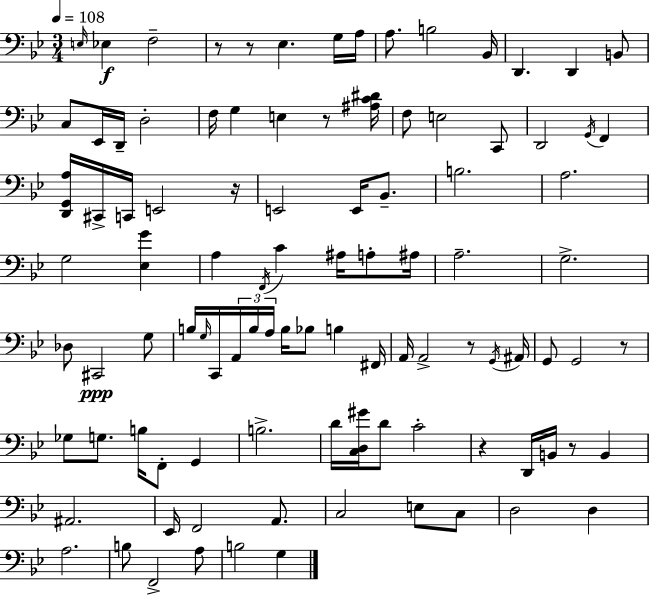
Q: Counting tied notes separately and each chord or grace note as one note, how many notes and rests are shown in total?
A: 100